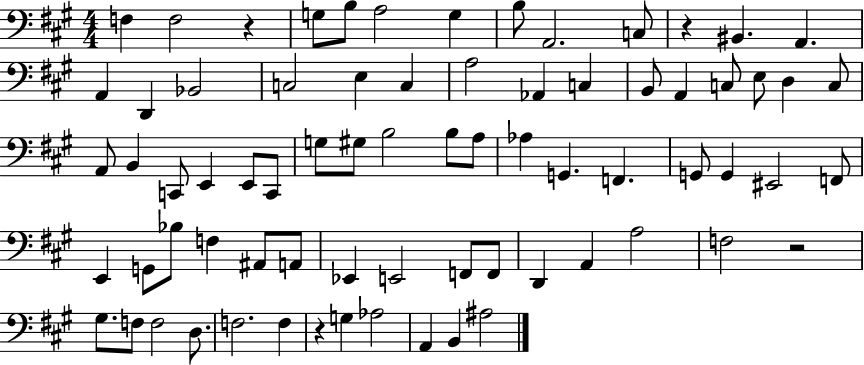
F3/q F3/h R/q G3/e B3/e A3/h G3/q B3/e A2/h. C3/e R/q B#2/q. A2/q. A2/q D2/q Bb2/h C3/h E3/q C3/q A3/h Ab2/q C3/q B2/e A2/q C3/e E3/e D3/q C3/e A2/e B2/q C2/e E2/q E2/e C2/e G3/e G#3/e B3/h B3/e A3/e Ab3/q G2/q. F2/q. G2/e G2/q E#2/h F2/e E2/q G2/e Bb3/e F3/q A#2/e A2/e Eb2/q E2/h F2/e F2/e D2/q A2/q A3/h F3/h R/h G#3/e. F3/e F3/h D3/e. F3/h. F3/q R/q G3/q Ab3/h A2/q B2/q A#3/h